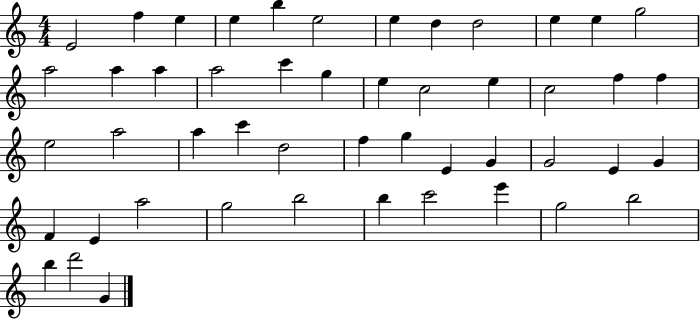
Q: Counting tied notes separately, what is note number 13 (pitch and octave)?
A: A5